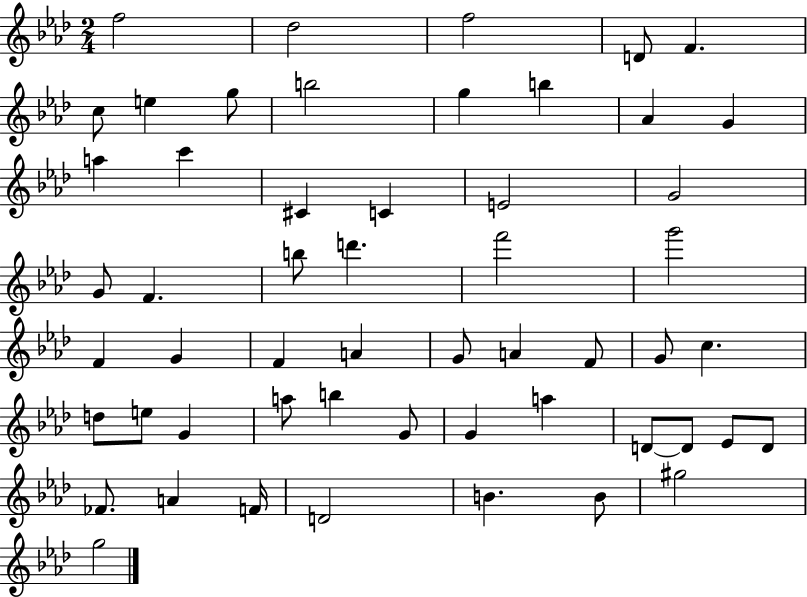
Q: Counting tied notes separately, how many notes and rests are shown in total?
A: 54